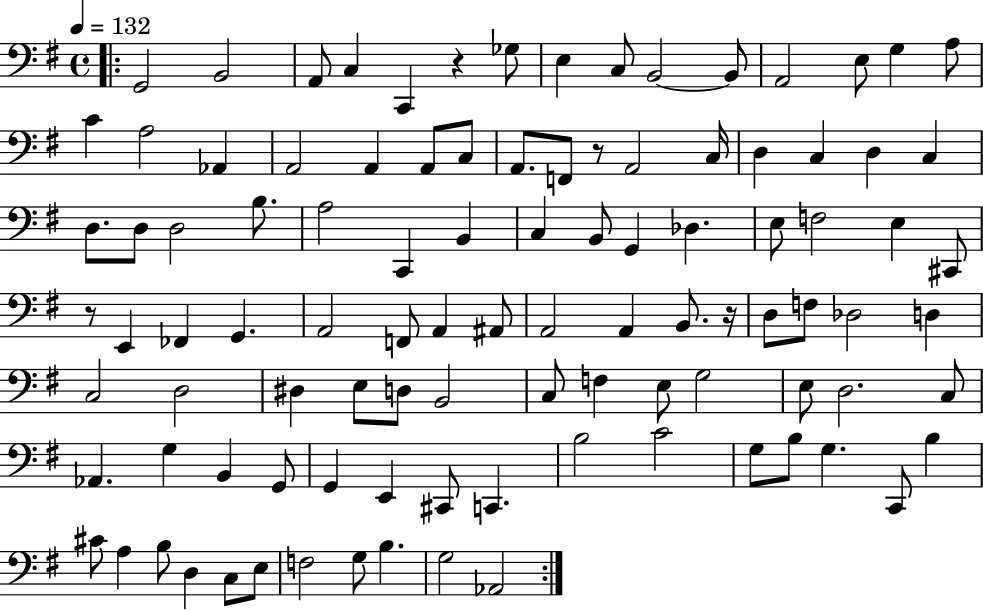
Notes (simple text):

G2/h B2/h A2/e C3/q C2/q R/q Gb3/e E3/q C3/e B2/h B2/e A2/h E3/e G3/q A3/e C4/q A3/h Ab2/q A2/h A2/q A2/e C3/e A2/e. F2/e R/e A2/h C3/s D3/q C3/q D3/q C3/q D3/e. D3/e D3/h B3/e. A3/h C2/q B2/q C3/q B2/e G2/q Db3/q. E3/e F3/h E3/q C#2/e R/e E2/q Fb2/q G2/q. A2/h F2/e A2/q A#2/e A2/h A2/q B2/e. R/s D3/e F3/e Db3/h D3/q C3/h D3/h D#3/q E3/e D3/e B2/h C3/e F3/q E3/e G3/h E3/e D3/h. C3/e Ab2/q. G3/q B2/q G2/e G2/q E2/q C#2/e C2/q. B3/h C4/h G3/e B3/e G3/q. C2/e B3/q C#4/e A3/q B3/e D3/q C3/e E3/e F3/h G3/e B3/q. G3/h Ab2/h